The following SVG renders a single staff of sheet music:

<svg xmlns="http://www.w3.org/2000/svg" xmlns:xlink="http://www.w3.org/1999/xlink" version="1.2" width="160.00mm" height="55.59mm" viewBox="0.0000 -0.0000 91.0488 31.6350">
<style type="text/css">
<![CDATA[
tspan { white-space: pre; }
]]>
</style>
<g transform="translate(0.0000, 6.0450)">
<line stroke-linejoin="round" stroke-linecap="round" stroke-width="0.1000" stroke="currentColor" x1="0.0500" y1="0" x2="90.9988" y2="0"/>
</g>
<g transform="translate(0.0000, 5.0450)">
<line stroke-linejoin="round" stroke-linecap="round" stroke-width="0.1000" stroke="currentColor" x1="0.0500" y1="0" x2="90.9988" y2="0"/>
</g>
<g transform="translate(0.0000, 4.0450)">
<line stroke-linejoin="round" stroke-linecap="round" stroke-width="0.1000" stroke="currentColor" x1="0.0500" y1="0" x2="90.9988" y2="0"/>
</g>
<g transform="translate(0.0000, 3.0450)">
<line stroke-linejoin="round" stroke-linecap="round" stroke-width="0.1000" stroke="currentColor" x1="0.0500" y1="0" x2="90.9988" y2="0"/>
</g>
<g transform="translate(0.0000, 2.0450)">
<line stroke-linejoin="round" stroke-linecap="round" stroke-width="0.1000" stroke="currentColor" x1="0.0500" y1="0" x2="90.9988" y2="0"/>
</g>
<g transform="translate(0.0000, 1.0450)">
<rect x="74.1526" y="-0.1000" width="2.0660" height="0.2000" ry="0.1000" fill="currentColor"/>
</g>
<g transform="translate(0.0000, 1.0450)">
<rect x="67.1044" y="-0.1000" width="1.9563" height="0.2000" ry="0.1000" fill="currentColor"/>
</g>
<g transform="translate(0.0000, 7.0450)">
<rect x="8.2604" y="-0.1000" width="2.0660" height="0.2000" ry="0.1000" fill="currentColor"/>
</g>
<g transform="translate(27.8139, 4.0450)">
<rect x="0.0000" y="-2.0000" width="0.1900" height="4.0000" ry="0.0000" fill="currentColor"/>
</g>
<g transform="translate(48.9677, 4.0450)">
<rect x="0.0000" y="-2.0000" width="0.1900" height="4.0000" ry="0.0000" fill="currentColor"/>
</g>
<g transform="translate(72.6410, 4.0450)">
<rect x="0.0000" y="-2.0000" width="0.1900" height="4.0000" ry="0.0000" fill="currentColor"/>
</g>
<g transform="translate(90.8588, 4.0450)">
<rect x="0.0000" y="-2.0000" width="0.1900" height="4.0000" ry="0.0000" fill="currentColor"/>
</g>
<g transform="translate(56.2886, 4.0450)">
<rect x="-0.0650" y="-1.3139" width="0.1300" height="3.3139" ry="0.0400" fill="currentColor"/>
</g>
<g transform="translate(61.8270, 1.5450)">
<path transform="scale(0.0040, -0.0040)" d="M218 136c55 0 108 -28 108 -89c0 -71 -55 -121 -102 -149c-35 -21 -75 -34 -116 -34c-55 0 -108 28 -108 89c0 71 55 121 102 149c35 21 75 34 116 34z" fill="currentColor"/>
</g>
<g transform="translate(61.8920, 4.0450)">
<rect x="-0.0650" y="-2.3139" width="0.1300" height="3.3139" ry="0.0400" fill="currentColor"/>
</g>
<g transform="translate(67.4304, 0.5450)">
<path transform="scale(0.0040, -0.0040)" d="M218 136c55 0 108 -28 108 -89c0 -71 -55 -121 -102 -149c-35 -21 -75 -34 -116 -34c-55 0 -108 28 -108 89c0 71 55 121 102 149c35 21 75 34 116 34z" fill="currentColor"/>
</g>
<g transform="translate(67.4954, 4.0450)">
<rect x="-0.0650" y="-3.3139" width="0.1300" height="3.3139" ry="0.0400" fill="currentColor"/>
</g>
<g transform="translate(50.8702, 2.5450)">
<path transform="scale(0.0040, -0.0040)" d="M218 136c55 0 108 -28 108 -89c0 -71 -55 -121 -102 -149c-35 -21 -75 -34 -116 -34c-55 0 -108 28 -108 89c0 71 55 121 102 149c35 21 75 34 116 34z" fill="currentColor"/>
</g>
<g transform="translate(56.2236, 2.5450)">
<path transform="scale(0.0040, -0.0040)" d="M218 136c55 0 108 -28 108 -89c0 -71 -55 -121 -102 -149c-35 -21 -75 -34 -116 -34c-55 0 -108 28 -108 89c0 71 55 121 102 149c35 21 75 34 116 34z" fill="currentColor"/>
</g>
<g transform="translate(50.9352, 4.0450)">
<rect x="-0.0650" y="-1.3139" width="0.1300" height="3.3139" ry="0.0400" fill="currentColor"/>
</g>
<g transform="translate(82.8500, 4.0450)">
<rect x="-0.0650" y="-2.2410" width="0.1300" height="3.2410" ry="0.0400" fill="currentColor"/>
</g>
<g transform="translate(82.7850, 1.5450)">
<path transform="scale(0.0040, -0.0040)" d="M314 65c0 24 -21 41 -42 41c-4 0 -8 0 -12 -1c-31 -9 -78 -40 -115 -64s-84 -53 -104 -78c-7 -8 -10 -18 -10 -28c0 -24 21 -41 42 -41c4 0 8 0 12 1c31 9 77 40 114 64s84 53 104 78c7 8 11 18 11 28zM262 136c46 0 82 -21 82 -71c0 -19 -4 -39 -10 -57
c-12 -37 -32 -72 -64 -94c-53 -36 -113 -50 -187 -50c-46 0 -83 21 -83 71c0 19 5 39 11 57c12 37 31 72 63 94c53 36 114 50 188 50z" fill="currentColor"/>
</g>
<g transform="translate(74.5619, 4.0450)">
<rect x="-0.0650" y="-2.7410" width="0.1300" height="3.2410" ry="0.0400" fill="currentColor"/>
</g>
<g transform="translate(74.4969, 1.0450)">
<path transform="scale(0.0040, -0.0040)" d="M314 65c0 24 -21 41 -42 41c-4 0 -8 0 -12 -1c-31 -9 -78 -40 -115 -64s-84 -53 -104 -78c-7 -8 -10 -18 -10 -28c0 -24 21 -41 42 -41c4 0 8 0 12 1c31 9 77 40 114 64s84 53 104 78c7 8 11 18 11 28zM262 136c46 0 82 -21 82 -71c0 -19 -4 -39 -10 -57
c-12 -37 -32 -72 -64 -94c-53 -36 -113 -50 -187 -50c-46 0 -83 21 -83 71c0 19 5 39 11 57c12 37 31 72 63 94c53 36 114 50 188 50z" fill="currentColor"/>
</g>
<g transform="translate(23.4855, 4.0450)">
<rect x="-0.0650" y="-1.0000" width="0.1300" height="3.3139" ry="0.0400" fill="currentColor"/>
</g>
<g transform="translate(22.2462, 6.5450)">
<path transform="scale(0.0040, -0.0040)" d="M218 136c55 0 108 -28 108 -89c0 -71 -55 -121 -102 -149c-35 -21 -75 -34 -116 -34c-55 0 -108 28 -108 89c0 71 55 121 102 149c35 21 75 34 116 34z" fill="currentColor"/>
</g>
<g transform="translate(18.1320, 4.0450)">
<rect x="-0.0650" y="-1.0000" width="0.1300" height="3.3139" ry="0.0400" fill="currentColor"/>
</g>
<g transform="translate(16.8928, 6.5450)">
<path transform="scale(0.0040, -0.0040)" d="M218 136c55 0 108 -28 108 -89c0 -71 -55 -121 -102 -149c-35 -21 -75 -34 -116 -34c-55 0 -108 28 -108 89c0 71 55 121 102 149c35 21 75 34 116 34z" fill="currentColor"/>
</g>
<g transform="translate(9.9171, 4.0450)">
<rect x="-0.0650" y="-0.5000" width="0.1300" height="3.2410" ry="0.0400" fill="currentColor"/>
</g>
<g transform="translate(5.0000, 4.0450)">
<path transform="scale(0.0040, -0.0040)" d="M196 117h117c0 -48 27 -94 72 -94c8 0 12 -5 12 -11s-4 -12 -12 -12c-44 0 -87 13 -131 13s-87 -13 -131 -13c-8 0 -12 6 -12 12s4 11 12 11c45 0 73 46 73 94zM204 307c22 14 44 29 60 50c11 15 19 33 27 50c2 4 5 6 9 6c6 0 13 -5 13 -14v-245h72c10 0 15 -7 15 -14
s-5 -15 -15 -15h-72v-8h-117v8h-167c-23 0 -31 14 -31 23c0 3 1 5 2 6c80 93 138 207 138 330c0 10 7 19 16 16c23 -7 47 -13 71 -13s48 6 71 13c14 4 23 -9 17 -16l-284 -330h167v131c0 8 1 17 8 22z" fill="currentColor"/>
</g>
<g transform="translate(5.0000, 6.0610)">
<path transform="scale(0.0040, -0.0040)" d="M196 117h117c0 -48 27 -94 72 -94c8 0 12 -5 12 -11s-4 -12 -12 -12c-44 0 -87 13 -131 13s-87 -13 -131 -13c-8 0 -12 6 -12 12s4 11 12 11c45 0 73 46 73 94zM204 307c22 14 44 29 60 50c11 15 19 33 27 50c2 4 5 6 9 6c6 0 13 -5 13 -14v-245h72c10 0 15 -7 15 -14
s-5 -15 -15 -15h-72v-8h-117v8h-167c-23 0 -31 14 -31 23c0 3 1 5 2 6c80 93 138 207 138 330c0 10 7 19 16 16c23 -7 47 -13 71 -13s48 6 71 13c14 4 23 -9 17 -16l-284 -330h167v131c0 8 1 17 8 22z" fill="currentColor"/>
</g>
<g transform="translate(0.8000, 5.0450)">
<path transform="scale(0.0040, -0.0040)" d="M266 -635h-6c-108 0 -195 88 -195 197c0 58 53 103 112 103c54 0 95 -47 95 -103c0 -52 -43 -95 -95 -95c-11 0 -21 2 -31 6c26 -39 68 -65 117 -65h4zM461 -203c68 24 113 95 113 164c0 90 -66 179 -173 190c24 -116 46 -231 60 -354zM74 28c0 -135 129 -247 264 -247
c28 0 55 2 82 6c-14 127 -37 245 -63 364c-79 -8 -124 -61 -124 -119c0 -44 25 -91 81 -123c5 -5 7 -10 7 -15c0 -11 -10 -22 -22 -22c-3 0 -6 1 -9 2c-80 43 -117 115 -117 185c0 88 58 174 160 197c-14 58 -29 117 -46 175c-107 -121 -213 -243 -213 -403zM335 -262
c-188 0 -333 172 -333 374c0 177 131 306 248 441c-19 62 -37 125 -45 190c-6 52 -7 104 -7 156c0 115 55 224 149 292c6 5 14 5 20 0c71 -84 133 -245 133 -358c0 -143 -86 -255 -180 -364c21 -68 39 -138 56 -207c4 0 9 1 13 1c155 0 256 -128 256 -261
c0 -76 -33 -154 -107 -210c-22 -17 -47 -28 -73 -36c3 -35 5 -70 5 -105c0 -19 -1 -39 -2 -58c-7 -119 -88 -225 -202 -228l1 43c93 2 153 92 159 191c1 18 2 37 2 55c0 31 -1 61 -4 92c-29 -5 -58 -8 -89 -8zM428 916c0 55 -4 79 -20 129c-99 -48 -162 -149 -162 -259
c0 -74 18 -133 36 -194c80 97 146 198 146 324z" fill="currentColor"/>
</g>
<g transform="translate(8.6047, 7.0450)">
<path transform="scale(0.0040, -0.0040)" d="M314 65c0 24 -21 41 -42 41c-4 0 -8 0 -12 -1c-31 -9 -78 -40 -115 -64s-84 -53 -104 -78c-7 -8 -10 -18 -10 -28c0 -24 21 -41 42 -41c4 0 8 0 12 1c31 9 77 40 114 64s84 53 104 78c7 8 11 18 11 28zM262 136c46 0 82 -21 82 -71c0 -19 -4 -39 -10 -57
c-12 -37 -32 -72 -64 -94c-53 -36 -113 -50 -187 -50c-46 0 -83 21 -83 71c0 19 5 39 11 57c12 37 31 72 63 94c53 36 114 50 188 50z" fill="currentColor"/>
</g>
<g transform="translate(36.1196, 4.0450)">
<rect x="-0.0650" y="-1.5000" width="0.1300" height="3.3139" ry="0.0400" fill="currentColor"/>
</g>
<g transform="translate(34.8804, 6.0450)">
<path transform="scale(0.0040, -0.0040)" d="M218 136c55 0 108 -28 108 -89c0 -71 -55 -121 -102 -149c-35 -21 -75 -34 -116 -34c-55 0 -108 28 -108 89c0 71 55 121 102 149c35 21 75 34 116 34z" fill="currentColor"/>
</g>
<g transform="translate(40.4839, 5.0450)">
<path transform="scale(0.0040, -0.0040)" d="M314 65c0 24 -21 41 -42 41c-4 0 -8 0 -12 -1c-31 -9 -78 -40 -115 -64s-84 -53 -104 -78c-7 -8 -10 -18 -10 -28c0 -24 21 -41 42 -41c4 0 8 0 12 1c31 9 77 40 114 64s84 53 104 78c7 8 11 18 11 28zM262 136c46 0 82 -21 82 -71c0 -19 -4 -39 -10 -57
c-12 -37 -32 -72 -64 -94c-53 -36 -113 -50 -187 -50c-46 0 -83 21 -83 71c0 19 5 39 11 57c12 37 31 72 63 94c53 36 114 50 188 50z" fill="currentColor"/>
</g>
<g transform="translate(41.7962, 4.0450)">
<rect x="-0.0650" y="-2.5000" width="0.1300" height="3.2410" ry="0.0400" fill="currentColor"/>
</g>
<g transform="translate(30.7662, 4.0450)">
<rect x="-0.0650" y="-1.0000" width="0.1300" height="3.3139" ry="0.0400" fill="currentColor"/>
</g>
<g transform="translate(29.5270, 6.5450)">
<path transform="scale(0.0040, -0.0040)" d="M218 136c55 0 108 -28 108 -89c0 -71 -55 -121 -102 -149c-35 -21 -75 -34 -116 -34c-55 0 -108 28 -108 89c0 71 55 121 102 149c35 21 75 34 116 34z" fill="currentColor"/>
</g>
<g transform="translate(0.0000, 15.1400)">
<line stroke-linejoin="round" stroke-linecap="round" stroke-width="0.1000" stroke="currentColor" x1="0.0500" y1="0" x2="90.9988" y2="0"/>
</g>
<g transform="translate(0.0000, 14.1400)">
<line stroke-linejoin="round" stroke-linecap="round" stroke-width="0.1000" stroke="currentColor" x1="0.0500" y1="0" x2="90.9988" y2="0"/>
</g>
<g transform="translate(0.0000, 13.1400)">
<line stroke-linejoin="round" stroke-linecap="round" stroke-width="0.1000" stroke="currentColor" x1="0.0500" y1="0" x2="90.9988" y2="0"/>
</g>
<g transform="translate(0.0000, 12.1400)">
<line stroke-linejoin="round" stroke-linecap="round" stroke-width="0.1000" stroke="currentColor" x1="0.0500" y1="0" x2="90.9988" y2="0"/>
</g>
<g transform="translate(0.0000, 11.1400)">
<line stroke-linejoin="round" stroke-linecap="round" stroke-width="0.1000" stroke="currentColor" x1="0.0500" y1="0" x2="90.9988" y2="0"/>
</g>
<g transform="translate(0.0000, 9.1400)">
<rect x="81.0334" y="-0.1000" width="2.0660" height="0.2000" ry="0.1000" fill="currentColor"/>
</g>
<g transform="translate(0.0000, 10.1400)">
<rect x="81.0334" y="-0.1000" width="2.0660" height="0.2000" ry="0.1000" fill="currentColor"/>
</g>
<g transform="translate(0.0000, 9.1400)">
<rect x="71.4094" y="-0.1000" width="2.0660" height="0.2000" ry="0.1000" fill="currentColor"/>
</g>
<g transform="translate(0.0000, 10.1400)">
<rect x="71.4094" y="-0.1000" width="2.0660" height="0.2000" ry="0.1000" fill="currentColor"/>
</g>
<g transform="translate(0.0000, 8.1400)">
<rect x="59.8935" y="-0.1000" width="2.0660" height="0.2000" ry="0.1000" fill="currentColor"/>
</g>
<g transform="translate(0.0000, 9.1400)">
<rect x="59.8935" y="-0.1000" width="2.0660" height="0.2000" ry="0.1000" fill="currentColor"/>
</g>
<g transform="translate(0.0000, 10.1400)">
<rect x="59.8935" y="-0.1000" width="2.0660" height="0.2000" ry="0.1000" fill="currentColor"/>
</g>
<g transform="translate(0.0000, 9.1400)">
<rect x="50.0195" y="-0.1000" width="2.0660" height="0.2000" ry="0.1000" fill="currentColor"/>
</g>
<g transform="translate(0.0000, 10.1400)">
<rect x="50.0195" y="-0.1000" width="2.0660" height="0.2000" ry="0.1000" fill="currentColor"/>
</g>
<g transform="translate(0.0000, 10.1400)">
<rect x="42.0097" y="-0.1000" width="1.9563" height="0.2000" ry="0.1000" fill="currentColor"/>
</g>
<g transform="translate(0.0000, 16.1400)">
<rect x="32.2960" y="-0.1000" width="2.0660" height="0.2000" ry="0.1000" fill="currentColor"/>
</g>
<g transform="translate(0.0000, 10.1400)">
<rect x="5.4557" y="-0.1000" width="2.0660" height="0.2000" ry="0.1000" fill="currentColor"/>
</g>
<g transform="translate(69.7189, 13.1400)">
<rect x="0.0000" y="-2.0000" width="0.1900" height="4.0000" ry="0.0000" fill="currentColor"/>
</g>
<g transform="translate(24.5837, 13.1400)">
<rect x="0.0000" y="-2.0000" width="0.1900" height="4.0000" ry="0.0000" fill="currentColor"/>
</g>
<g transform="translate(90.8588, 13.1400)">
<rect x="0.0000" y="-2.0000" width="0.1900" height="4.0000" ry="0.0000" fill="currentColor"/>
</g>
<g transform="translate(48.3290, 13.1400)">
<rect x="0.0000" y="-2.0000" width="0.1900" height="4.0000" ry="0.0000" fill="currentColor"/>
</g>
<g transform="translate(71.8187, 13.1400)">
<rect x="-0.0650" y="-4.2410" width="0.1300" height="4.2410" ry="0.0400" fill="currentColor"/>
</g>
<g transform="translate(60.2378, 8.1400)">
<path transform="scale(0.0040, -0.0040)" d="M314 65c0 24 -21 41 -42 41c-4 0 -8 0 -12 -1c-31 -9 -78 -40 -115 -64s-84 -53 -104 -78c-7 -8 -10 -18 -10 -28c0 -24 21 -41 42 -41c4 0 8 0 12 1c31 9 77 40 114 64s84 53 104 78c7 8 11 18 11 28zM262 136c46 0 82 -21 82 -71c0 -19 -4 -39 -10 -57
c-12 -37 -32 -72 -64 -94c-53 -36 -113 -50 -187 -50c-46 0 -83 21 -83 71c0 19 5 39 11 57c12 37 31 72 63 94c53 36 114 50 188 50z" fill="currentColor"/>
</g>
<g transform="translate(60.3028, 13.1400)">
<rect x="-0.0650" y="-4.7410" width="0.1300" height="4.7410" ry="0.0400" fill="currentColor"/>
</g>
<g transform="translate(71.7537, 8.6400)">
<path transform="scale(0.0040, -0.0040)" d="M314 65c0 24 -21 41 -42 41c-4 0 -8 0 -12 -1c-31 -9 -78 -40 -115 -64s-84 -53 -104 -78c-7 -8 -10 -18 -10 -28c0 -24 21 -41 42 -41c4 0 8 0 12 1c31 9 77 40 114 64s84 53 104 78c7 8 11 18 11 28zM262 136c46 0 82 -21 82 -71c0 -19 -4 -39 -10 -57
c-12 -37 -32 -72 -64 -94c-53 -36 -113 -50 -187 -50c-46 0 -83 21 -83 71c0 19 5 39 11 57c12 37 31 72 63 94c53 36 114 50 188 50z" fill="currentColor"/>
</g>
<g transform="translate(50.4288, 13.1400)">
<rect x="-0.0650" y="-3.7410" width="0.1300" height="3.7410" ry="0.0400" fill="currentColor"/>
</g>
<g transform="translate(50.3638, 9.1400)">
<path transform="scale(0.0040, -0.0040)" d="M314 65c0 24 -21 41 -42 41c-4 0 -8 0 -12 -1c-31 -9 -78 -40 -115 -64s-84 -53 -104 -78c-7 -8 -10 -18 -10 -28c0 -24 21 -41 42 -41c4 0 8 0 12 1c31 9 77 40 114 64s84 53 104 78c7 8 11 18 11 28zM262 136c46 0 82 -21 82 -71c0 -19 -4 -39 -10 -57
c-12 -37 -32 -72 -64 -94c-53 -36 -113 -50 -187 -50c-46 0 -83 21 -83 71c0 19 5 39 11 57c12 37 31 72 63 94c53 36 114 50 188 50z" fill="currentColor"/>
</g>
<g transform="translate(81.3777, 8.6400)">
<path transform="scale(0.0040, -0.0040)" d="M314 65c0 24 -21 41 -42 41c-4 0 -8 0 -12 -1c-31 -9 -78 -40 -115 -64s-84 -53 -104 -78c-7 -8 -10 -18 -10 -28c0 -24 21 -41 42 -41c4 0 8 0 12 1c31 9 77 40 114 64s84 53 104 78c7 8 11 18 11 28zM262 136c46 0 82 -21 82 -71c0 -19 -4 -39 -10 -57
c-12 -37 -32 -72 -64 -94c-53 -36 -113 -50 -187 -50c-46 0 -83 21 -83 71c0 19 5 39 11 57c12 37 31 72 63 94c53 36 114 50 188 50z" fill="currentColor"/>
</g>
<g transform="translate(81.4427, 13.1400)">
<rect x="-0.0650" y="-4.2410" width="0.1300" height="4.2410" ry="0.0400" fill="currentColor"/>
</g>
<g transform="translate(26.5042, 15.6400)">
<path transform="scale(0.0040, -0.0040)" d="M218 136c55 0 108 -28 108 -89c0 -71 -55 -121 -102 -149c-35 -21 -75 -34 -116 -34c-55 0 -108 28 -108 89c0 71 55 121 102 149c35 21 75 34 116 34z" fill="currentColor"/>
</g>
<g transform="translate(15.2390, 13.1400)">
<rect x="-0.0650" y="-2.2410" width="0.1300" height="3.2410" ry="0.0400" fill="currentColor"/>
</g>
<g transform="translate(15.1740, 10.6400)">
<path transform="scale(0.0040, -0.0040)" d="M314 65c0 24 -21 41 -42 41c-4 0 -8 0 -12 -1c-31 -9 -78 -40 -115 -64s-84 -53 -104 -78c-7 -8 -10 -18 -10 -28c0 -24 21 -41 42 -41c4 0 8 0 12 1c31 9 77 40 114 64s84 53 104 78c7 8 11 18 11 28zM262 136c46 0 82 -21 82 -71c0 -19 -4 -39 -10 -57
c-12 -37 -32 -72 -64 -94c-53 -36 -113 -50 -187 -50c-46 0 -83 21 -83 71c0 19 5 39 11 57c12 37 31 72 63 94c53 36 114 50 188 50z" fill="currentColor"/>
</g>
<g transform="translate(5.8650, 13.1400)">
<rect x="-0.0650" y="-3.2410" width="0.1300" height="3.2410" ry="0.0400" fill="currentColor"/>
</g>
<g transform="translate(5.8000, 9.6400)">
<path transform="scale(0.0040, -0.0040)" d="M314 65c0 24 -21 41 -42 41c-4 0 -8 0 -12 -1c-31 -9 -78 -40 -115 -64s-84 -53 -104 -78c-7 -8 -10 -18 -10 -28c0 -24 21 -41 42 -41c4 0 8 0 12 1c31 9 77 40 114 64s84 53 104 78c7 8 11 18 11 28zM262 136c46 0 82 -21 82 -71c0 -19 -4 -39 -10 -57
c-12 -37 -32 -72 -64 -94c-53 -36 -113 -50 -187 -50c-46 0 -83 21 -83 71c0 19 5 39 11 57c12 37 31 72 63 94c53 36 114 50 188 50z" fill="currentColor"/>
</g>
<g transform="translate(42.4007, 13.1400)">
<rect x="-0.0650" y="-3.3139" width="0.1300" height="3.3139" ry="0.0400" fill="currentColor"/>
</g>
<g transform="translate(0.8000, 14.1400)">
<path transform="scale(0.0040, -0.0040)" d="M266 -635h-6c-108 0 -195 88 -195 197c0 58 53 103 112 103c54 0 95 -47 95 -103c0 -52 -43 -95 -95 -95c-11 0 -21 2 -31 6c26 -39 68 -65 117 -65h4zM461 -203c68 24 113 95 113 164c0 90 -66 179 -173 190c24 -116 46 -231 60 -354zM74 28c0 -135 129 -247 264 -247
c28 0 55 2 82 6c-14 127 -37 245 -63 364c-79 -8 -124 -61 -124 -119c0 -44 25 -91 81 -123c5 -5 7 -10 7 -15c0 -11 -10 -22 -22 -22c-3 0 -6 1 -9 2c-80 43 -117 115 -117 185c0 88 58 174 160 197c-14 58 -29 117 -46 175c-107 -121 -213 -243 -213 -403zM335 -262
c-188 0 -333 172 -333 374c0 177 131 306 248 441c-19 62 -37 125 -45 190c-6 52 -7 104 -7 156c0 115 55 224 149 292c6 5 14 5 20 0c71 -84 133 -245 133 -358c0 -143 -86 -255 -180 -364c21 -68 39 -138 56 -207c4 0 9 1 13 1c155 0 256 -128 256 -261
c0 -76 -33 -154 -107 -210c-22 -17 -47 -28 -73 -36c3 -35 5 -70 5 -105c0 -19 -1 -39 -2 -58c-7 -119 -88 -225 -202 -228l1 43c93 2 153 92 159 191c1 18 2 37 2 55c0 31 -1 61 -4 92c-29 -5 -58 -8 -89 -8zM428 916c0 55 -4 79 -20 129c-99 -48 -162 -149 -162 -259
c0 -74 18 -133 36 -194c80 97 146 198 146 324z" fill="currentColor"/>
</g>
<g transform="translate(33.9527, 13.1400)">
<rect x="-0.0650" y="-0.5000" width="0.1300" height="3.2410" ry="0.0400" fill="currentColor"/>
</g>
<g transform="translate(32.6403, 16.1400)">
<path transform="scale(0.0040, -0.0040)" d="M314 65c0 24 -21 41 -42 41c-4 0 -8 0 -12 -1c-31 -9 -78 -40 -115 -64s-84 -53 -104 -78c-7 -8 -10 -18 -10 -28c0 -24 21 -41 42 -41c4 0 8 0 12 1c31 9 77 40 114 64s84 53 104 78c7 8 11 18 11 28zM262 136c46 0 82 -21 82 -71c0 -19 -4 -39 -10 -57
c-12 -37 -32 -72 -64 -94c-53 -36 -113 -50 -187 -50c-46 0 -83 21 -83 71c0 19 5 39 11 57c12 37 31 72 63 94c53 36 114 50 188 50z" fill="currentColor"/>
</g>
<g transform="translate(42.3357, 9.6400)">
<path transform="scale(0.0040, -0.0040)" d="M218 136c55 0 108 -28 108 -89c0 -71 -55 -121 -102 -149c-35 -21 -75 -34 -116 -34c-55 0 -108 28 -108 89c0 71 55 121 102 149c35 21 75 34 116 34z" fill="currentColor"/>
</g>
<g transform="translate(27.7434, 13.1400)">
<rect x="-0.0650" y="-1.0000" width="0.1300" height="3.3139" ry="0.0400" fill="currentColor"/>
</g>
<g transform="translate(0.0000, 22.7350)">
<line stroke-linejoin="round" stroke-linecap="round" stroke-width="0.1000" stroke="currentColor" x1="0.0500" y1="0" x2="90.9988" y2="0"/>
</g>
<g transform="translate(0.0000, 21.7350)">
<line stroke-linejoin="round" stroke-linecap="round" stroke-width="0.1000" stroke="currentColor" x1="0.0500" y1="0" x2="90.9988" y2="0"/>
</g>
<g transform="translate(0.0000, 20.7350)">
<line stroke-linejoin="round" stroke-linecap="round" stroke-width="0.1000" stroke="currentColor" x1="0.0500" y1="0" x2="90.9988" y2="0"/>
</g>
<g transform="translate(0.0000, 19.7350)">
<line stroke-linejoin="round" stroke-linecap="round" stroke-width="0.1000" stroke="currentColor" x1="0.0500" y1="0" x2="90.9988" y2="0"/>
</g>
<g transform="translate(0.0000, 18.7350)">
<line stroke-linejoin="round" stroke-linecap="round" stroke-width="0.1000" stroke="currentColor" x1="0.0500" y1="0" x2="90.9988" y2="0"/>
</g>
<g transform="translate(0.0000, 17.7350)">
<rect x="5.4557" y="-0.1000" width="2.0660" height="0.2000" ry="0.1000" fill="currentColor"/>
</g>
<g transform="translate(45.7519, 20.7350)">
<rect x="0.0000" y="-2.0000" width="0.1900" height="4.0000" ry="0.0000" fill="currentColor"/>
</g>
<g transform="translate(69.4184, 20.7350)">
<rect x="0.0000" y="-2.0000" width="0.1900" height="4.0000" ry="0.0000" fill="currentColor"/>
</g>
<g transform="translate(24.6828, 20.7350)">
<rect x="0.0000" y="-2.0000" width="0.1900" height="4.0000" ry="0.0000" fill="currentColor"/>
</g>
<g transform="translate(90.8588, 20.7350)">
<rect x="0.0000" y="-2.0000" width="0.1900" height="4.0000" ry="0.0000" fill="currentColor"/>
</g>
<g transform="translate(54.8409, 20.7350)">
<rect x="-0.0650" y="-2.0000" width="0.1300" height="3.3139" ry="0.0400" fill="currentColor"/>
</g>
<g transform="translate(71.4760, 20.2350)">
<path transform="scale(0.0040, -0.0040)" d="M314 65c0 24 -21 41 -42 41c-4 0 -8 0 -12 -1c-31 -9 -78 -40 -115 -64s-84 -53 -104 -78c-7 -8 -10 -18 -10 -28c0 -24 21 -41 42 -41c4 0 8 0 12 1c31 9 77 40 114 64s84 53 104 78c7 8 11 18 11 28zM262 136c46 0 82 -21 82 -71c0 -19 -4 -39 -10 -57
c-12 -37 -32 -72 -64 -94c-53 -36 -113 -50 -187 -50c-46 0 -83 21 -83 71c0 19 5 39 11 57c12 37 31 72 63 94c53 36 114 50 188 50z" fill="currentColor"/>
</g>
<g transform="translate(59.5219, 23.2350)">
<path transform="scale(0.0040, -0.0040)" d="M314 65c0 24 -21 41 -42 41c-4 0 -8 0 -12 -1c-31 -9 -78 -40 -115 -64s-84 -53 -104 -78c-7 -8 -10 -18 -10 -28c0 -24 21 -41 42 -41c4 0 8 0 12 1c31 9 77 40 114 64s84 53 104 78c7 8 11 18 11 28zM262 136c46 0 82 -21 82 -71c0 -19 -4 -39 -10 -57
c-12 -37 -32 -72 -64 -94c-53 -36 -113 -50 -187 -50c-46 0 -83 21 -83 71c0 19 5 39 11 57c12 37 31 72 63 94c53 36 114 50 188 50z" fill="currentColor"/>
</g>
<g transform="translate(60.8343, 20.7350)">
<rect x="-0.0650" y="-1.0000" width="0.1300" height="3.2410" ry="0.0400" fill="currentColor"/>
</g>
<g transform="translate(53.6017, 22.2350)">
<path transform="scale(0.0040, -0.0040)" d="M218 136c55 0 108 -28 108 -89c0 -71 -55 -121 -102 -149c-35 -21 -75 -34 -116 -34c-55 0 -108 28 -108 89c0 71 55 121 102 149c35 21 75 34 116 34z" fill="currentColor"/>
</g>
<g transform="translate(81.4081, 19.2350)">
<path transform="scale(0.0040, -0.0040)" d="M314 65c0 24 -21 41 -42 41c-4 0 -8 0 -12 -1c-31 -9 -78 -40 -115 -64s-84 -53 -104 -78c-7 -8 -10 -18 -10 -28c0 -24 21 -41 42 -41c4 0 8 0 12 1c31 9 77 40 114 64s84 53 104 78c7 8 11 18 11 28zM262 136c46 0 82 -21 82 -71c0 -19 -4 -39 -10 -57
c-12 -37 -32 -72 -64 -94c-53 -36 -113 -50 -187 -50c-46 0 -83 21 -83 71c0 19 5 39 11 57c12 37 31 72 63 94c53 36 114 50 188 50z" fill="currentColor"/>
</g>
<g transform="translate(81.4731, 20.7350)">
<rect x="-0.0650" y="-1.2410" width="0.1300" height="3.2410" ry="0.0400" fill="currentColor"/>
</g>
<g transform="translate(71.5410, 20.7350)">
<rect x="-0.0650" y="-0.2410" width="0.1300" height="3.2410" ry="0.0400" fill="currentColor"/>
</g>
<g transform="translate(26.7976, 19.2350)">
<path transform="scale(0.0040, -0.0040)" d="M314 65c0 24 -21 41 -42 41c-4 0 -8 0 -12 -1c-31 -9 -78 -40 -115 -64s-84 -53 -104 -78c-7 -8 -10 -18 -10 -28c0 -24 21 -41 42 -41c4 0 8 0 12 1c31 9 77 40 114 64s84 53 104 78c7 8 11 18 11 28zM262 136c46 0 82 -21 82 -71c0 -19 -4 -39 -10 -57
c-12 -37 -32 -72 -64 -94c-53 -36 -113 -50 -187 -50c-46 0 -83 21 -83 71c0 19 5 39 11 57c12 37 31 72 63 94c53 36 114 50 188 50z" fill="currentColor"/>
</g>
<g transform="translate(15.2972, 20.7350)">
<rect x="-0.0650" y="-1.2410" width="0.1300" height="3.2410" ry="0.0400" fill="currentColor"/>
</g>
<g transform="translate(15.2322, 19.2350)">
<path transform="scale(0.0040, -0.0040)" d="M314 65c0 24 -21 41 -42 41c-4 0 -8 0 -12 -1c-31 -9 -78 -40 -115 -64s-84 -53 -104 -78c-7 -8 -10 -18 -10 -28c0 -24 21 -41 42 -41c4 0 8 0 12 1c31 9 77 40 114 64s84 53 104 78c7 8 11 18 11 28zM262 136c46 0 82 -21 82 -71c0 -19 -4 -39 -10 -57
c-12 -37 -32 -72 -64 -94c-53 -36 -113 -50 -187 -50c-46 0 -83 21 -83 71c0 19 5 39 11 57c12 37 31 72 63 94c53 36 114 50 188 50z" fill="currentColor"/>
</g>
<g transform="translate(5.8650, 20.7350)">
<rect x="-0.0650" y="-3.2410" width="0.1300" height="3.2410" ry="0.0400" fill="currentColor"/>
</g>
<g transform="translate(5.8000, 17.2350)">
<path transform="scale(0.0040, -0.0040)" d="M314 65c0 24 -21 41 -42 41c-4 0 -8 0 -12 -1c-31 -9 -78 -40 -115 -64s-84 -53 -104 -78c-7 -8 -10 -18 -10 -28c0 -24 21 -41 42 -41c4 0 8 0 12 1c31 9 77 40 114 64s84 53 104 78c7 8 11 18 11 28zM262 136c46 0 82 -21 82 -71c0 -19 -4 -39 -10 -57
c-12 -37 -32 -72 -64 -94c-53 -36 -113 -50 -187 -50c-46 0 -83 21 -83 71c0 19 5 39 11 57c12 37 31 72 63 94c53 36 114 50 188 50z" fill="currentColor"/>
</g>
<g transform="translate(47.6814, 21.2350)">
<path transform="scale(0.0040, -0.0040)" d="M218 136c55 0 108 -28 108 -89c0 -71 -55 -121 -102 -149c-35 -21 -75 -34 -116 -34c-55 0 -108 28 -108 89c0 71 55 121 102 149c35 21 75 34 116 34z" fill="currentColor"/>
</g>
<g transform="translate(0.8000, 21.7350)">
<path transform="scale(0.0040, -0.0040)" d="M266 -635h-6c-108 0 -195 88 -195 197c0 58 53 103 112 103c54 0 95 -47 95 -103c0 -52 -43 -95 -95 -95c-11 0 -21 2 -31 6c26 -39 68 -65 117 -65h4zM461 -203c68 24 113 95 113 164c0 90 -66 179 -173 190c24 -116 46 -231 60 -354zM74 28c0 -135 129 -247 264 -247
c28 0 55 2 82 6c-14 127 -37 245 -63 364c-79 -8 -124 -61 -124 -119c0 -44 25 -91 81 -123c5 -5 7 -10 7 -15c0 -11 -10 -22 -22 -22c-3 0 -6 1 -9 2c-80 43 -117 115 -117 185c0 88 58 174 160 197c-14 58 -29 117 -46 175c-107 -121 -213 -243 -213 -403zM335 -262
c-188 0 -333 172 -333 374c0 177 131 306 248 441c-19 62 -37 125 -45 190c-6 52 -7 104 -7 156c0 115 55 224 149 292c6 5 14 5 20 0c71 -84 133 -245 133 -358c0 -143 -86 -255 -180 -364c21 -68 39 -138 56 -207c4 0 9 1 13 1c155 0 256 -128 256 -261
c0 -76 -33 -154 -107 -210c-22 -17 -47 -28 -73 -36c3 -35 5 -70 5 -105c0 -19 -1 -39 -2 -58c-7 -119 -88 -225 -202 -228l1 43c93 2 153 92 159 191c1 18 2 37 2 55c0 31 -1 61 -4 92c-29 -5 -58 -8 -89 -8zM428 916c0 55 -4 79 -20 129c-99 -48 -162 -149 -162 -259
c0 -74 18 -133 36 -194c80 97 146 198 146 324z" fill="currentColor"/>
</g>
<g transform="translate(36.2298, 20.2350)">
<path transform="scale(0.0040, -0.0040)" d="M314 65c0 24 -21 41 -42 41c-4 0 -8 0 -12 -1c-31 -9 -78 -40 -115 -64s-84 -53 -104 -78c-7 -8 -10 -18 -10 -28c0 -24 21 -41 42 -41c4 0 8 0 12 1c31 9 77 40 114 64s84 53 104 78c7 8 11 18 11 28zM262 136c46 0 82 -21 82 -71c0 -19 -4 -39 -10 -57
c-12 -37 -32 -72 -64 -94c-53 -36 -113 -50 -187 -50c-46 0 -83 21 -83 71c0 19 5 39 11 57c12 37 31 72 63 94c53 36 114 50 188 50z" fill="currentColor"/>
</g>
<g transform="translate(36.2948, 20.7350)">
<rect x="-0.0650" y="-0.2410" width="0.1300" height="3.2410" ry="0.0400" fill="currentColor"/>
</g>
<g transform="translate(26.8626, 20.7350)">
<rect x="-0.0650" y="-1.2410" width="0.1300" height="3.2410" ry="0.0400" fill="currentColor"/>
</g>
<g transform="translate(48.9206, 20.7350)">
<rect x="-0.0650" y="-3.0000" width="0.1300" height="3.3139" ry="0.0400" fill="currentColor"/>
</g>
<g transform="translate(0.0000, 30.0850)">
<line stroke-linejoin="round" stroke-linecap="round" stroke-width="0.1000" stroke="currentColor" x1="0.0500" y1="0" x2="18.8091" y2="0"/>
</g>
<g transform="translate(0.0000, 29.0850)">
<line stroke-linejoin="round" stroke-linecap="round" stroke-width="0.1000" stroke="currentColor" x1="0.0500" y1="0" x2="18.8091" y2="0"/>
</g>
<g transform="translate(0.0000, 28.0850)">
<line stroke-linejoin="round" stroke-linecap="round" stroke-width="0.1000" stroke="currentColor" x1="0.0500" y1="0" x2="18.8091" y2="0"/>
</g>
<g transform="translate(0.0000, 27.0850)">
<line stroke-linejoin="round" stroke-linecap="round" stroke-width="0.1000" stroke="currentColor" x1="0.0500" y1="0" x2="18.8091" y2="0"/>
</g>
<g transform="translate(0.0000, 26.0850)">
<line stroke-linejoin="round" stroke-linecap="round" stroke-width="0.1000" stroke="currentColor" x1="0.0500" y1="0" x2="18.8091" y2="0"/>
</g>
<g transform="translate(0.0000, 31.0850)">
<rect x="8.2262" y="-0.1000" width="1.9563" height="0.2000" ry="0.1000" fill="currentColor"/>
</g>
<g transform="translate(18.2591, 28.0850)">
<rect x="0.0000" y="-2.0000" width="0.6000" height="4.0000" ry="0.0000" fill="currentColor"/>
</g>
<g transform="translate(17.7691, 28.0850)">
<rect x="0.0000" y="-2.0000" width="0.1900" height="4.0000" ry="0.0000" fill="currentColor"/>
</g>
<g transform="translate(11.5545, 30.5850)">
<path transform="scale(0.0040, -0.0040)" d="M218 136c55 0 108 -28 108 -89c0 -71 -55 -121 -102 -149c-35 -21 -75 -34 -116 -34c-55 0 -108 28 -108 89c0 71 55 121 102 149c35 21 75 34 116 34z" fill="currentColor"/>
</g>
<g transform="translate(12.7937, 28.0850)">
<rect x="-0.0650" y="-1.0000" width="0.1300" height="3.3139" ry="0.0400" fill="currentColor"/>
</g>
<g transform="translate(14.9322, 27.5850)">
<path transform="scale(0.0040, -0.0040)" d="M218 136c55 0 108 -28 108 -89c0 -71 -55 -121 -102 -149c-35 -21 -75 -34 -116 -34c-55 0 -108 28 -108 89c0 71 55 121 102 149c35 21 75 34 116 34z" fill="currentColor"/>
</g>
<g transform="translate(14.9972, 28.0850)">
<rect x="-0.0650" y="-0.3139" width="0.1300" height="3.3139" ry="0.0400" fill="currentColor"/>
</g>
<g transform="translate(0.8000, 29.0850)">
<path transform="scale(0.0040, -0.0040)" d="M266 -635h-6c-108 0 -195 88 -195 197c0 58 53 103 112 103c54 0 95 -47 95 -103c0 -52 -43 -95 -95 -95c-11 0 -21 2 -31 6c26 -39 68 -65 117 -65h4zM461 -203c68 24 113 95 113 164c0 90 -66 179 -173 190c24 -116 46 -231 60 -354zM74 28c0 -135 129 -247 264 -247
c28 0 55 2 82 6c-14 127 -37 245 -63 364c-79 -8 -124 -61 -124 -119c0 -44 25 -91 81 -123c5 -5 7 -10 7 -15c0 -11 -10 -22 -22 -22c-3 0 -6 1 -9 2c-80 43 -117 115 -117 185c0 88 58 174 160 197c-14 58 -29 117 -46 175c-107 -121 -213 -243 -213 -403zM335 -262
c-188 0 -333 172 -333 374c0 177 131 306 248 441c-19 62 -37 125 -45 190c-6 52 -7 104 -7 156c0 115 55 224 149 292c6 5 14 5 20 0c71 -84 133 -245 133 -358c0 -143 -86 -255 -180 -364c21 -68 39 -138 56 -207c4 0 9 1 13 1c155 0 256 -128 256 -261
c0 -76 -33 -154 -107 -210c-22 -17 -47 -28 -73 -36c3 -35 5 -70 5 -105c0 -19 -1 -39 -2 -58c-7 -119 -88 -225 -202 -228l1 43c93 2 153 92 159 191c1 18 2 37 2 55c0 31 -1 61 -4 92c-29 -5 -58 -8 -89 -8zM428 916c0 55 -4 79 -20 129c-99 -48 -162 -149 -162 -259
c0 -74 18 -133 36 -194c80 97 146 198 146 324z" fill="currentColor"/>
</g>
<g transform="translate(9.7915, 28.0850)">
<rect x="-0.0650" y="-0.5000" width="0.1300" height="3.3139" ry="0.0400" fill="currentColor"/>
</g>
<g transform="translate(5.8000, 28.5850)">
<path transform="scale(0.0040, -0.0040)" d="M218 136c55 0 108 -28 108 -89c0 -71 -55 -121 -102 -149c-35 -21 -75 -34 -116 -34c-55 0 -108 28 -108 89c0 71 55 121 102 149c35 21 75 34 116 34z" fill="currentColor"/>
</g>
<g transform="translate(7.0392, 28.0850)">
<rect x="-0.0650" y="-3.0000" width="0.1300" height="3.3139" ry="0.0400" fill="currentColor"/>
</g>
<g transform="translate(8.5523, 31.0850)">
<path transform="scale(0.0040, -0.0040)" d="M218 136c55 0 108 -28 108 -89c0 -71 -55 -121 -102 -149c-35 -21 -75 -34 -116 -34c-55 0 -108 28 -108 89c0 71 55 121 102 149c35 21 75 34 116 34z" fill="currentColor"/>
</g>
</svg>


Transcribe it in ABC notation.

X:1
T:
M:4/4
L:1/8
K:C
C4 D2 D2 | D2 E2 G4 | e2 e2 g2 b2 | a4 g4 |
b4 g4 | D2 C4 b2 | c'4 e'4 | d'4 d'4 |
b4 e4 | e4 c4 | A2 F2 D4 | c4 e4 |
A2 C2 D2 c2 |]